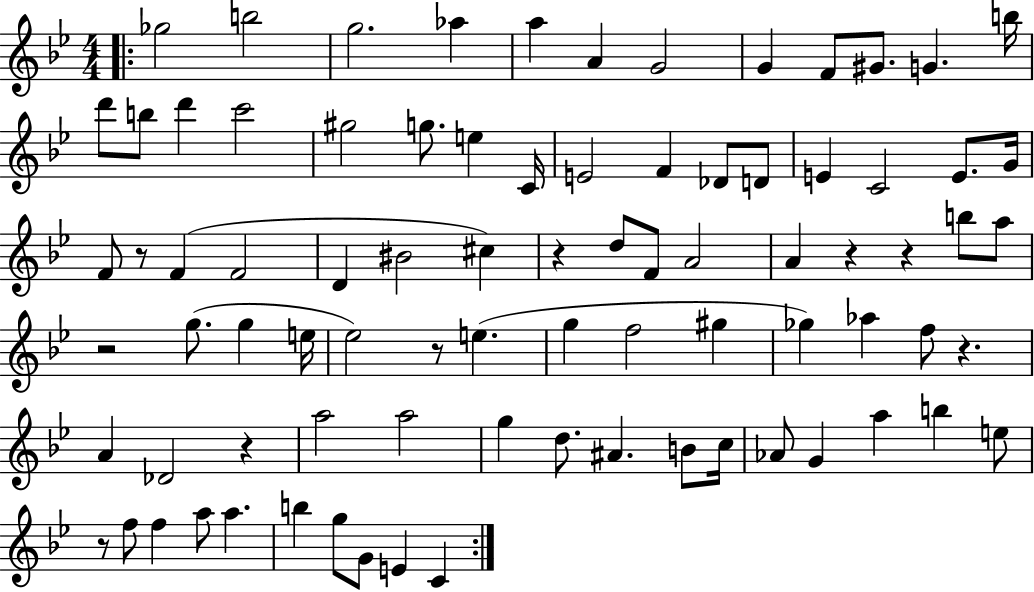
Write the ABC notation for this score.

X:1
T:
M:4/4
L:1/8
K:Bb
|: _g4 =b4 | g6 _a2 | a2 A2 G4 | G2 F ^G3/2 =G3 =b/2 |
d' =b d'2 c'4 | ^g4 =g3/2 =e2 C/2 | =E4 F2 _D =D | =E2 C4 =E3/2 G/2 |
F z (F2 F4 | D2 ^B4 ^c2) | z2 d F A4 | A2 z2 z2 =b a |
z4 (g3/2 g2 =e/2 | e4) z (=e3 | g2 f4 ^g2 | _g2) _a2 f z3 |
A2 _D4 z2 | a4 a4 | g2 d3/2 ^A3 =B c/2 | _A G2 =a2 =b2 =e |
z f f2 a a3 | =b2 g G =E2 C2 :|